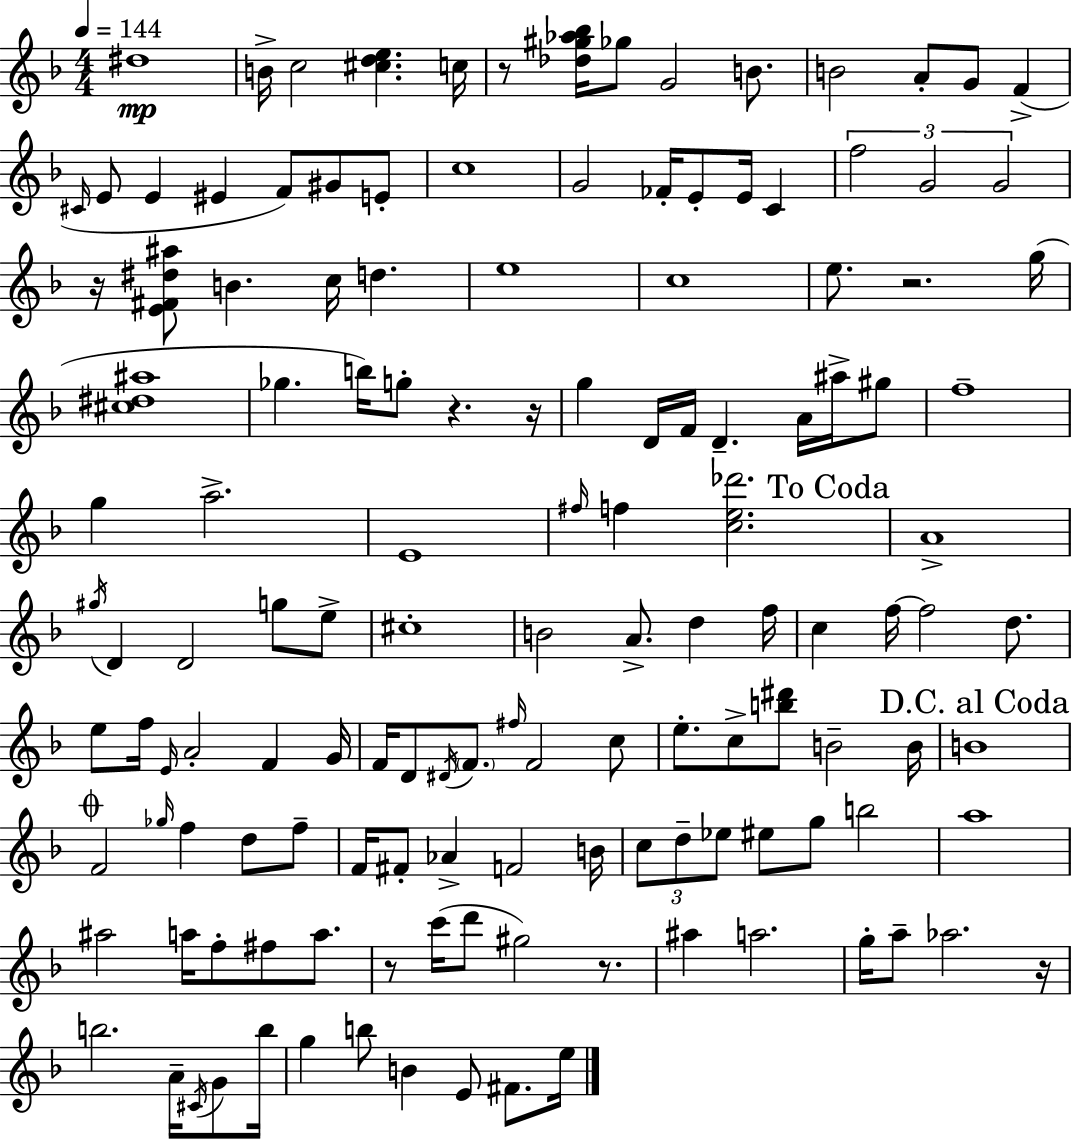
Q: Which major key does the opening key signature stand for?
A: F major